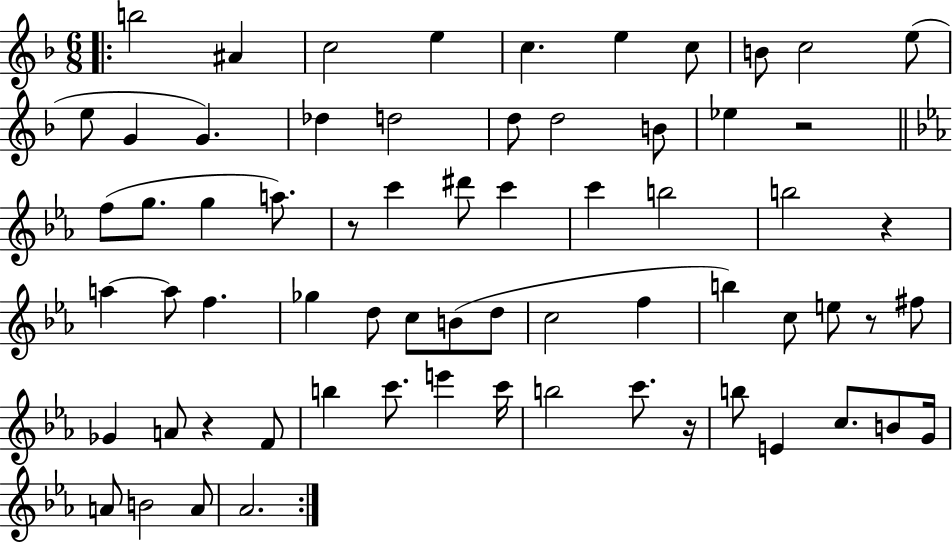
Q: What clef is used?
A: treble